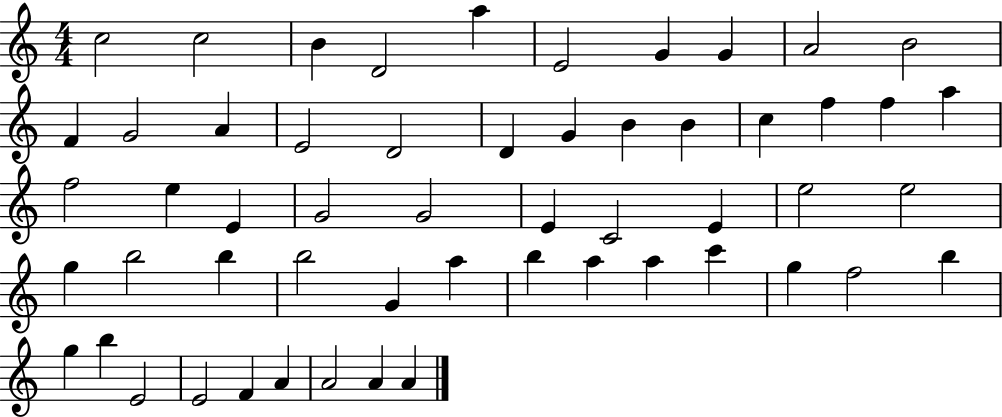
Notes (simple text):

C5/h C5/h B4/q D4/h A5/q E4/h G4/q G4/q A4/h B4/h F4/q G4/h A4/q E4/h D4/h D4/q G4/q B4/q B4/q C5/q F5/q F5/q A5/q F5/h E5/q E4/q G4/h G4/h E4/q C4/h E4/q E5/h E5/h G5/q B5/h B5/q B5/h G4/q A5/q B5/q A5/q A5/q C6/q G5/q F5/h B5/q G5/q B5/q E4/h E4/h F4/q A4/q A4/h A4/q A4/q